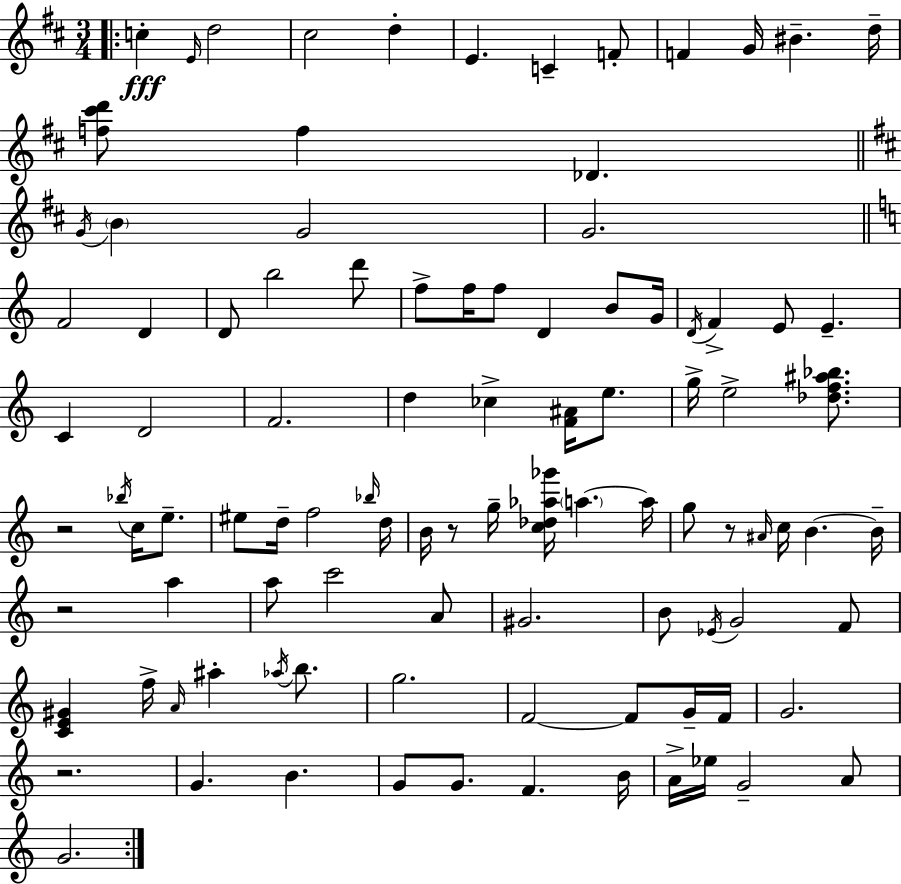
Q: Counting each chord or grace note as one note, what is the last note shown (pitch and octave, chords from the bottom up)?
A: G4